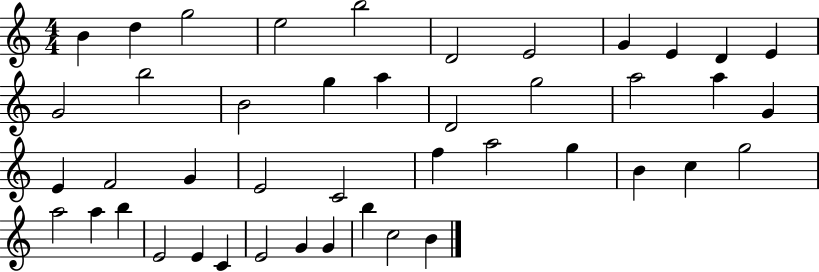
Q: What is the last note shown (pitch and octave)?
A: B4